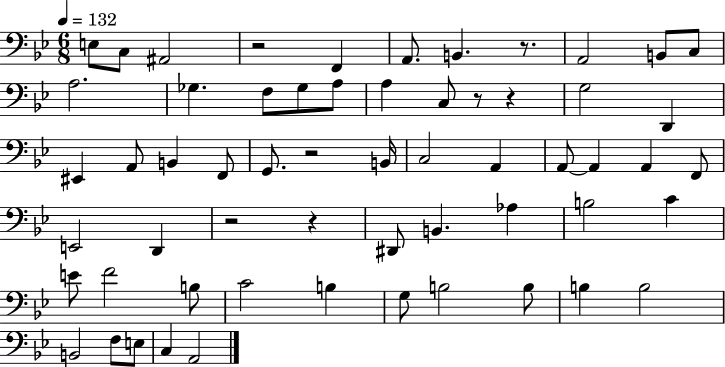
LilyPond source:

{
  \clef bass
  \numericTimeSignature
  \time 6/8
  \key bes \major
  \tempo 4 = 132
  e8 c8 ais,2 | r2 f,4 | a,8. b,4. r8. | a,2 b,8 c8 | \break a2. | ges4. f8 ges8 a8 | a4 c8 r8 r4 | g2 d,4 | \break eis,4 a,8 b,4 f,8 | g,8. r2 b,16 | c2 a,4 | a,8~ a,4 a,4 f,8 | \break e,2 d,4 | r2 r4 | dis,8 b,4. aes4 | b2 c'4 | \break e'8 f'2 b8 | c'2 b4 | g8 b2 b8 | b4 b2 | \break b,2 f8 e8 | c4 a,2 | \bar "|."
}